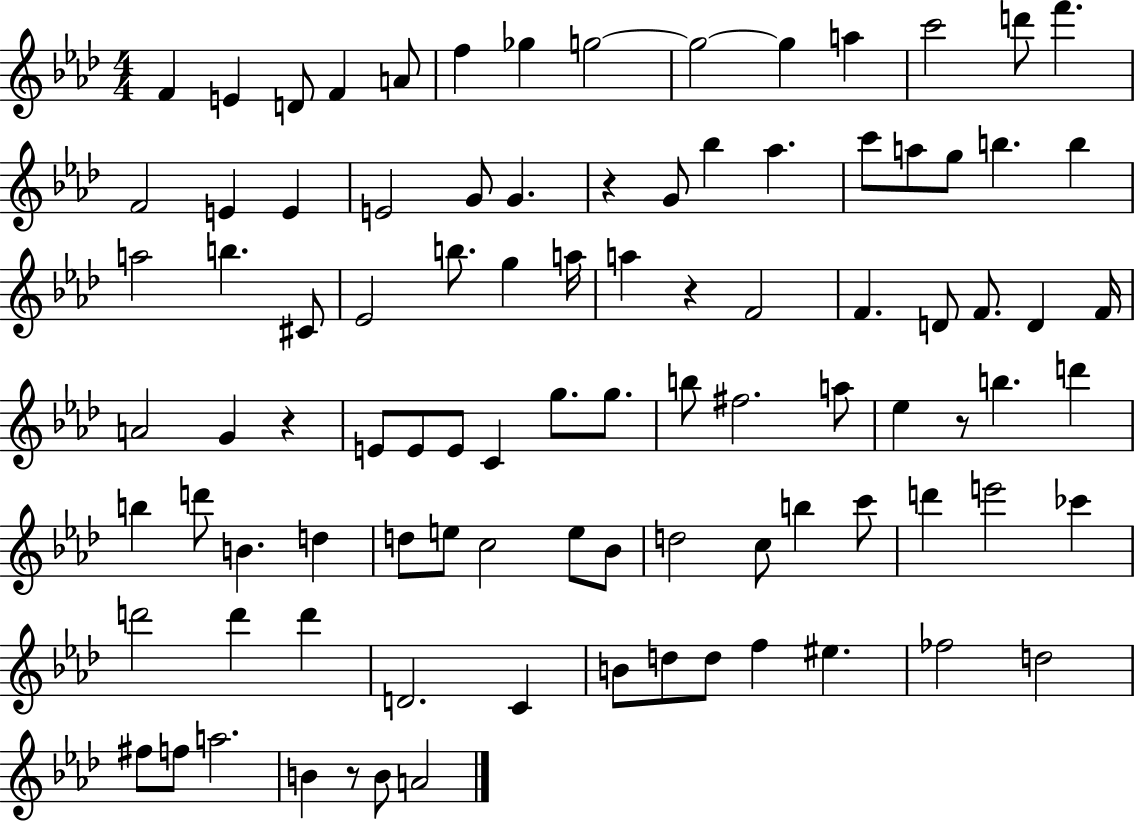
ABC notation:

X:1
T:
M:4/4
L:1/8
K:Ab
F2 =E2 =D F2 =A | f2 _g2 =g4- | g4- g2 =a2 | c'4 =d' f'3 |
F4 =E2 =E2 | =E4 G G3 | z2 G b2 a3 | c' =a g =b3 =b2 |
=a4 =b3 ^C | E4 =b3/2 g2 =a/2 | =a2 z2 F4 | F3 =D F3/2 =D2 F/2 |
=A4 G2 z2 | =E =E =E C2 g3/2 g3/2 | =b ^f6 =a | e2 z =b3 =d'2 |
=b2 =d' =B3 =d2 | =d =e c4 =e B | =d4 c =b2 c' | =d'2 =e'4 _c'2 |
=d'4 =d'2 =d'2 | =D6 C2 | =B =d =d f2 ^e3 | _f4 =d4 |
^f =f =a6 | =B2 z =B =A4 |]